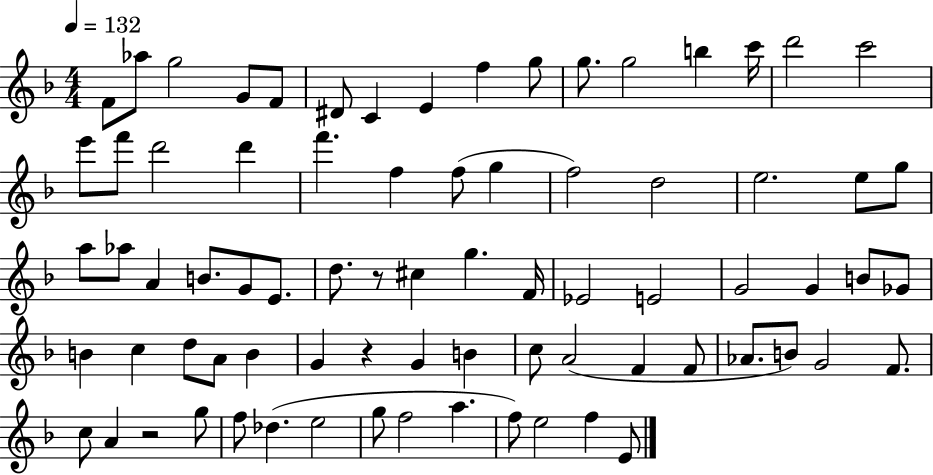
F4/e Ab5/e G5/h G4/e F4/e D#4/e C4/q E4/q F5/q G5/e G5/e. G5/h B5/q C6/s D6/h C6/h E6/e F6/e D6/h D6/q F6/q. F5/q F5/e G5/q F5/h D5/h E5/h. E5/e G5/e A5/e Ab5/e A4/q B4/e. G4/e E4/e. D5/e. R/e C#5/q G5/q. F4/s Eb4/h E4/h G4/h G4/q B4/e Gb4/e B4/q C5/q D5/e A4/e B4/q G4/q R/q G4/q B4/q C5/e A4/h F4/q F4/e Ab4/e. B4/e G4/h F4/e. C5/e A4/q R/h G5/e F5/e Db5/q. E5/h G5/e F5/h A5/q. F5/e E5/h F5/q E4/e